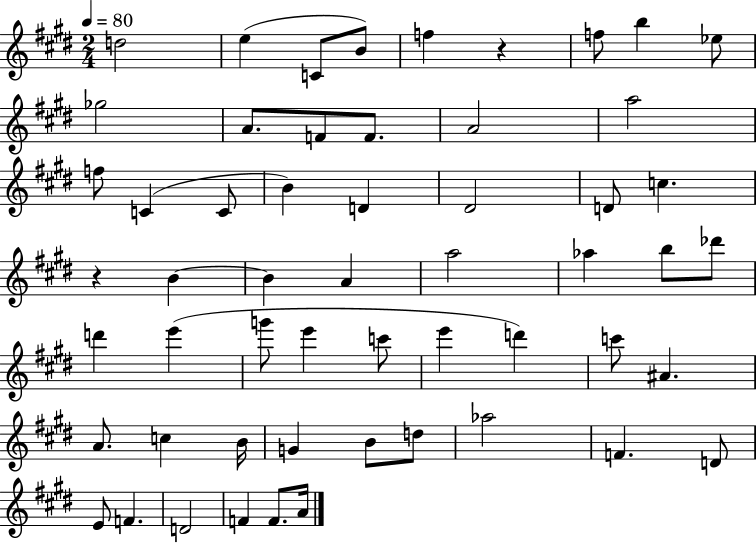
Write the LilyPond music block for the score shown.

{
  \clef treble
  \numericTimeSignature
  \time 2/4
  \key e \major
  \tempo 4 = 80
  d''2 | e''4( c'8 b'8) | f''4 r4 | f''8 b''4 ees''8 | \break ges''2 | a'8. f'8 f'8. | a'2 | a''2 | \break f''8 c'4( c'8 | b'4) d'4 | dis'2 | d'8 c''4. | \break r4 b'4~ | b'4 a'4 | a''2 | aes''4 b''8 des'''8 | \break d'''4 e'''4( | g'''8 e'''4 c'''8 | e'''4 d'''4) | c'''8 ais'4. | \break a'8. c''4 b'16 | g'4 b'8 d''8 | aes''2 | f'4. d'8 | \break e'8 f'4. | d'2 | f'4 f'8. a'16 | \bar "|."
}